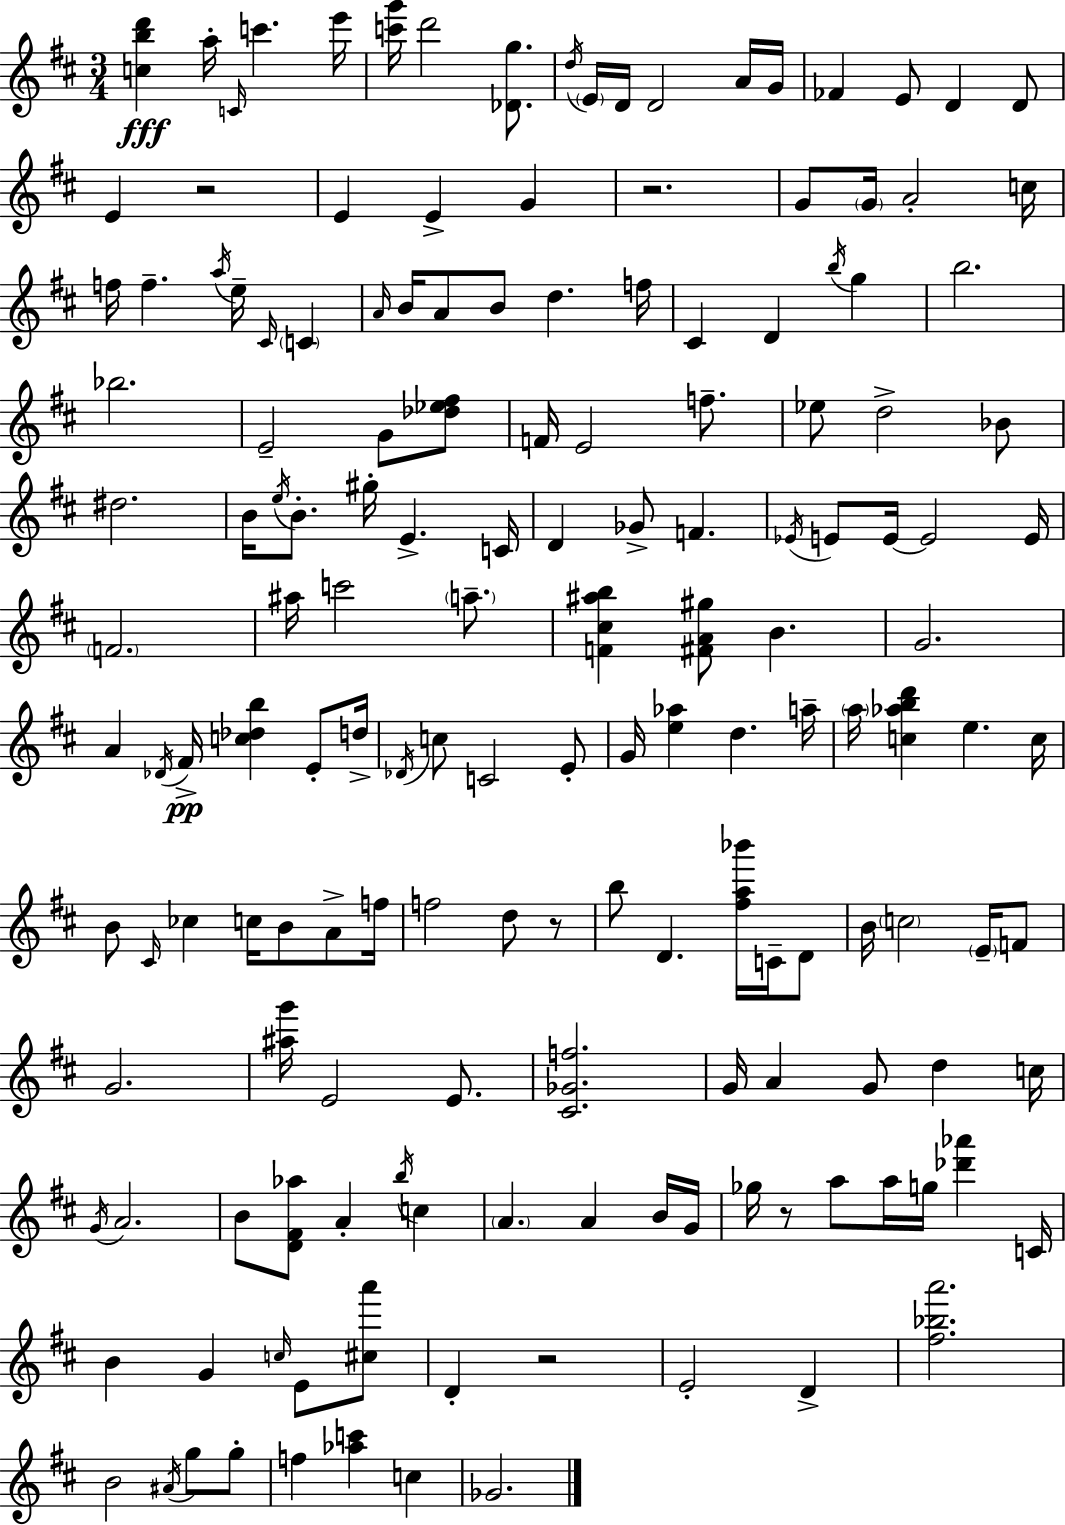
[C5,B5,D6]/q A5/s {C4/s} C6/q. E6/s [C6,G6]/s D6/h [Db4,G5]/e. {D5/s} E4/s D4/s D4/h A4/s G4/s Fb4/q E4/e D4/q D4/e E4/q R/h E4/q E4/q G4/q R/h. G4/e G4/s A4/h C5/s F5/s F5/q. {A5/s} E5/s {C#4/s} C4/q {A4/s} B4/s A4/e B4/e D5/q. F5/s C#4/q D4/q {B5/s} G5/q B5/h. Bb5/h. E4/h G4/e [Db5,Eb5,F#5]/e F4/s E4/h F5/e. Eb5/e D5/h Bb4/e D#5/h. B4/s {E5/s} B4/e. G#5/s E4/q. C4/s D4/q Gb4/e F4/q. {Eb4/s} E4/e E4/s E4/h E4/s F4/h. A#5/s C6/h A5/e. [F4,C#5,A#5,B5]/q [F#4,A4,G#5]/e B4/q. G4/h. A4/q {Db4/s} F#4/s [C5,Db5,B5]/q E4/e D5/s {Db4/s} C5/e C4/h E4/e G4/s [E5,Ab5]/q D5/q. A5/s A5/s [C5,Ab5,B5,D6]/q E5/q. C5/s B4/e {C#4/s} Cb5/q C5/s B4/e A4/e F5/s F5/h D5/e R/e B5/e D4/q. [F#5,A5,Bb6]/s C4/s D4/e B4/s C5/h E4/s F4/e G4/h. [A#5,G6]/s E4/h E4/e. [C#4,Gb4,F5]/h. G4/s A4/q G4/e D5/q C5/s {G4/s} A4/h. B4/e [D4,F#4,Ab5]/e A4/q {B5/s} C5/q A4/q. A4/q B4/s G4/s Gb5/s R/e A5/e A5/s G5/s [Db6,Ab6]/q C4/s B4/q G4/q {C5/s} E4/e [C#5,A6]/e D4/q R/h E4/h D4/q [F#5,Bb5,A6]/h. B4/h {A#4/s} G5/e G5/e F5/q [Ab5,C6]/q C5/q Gb4/h.